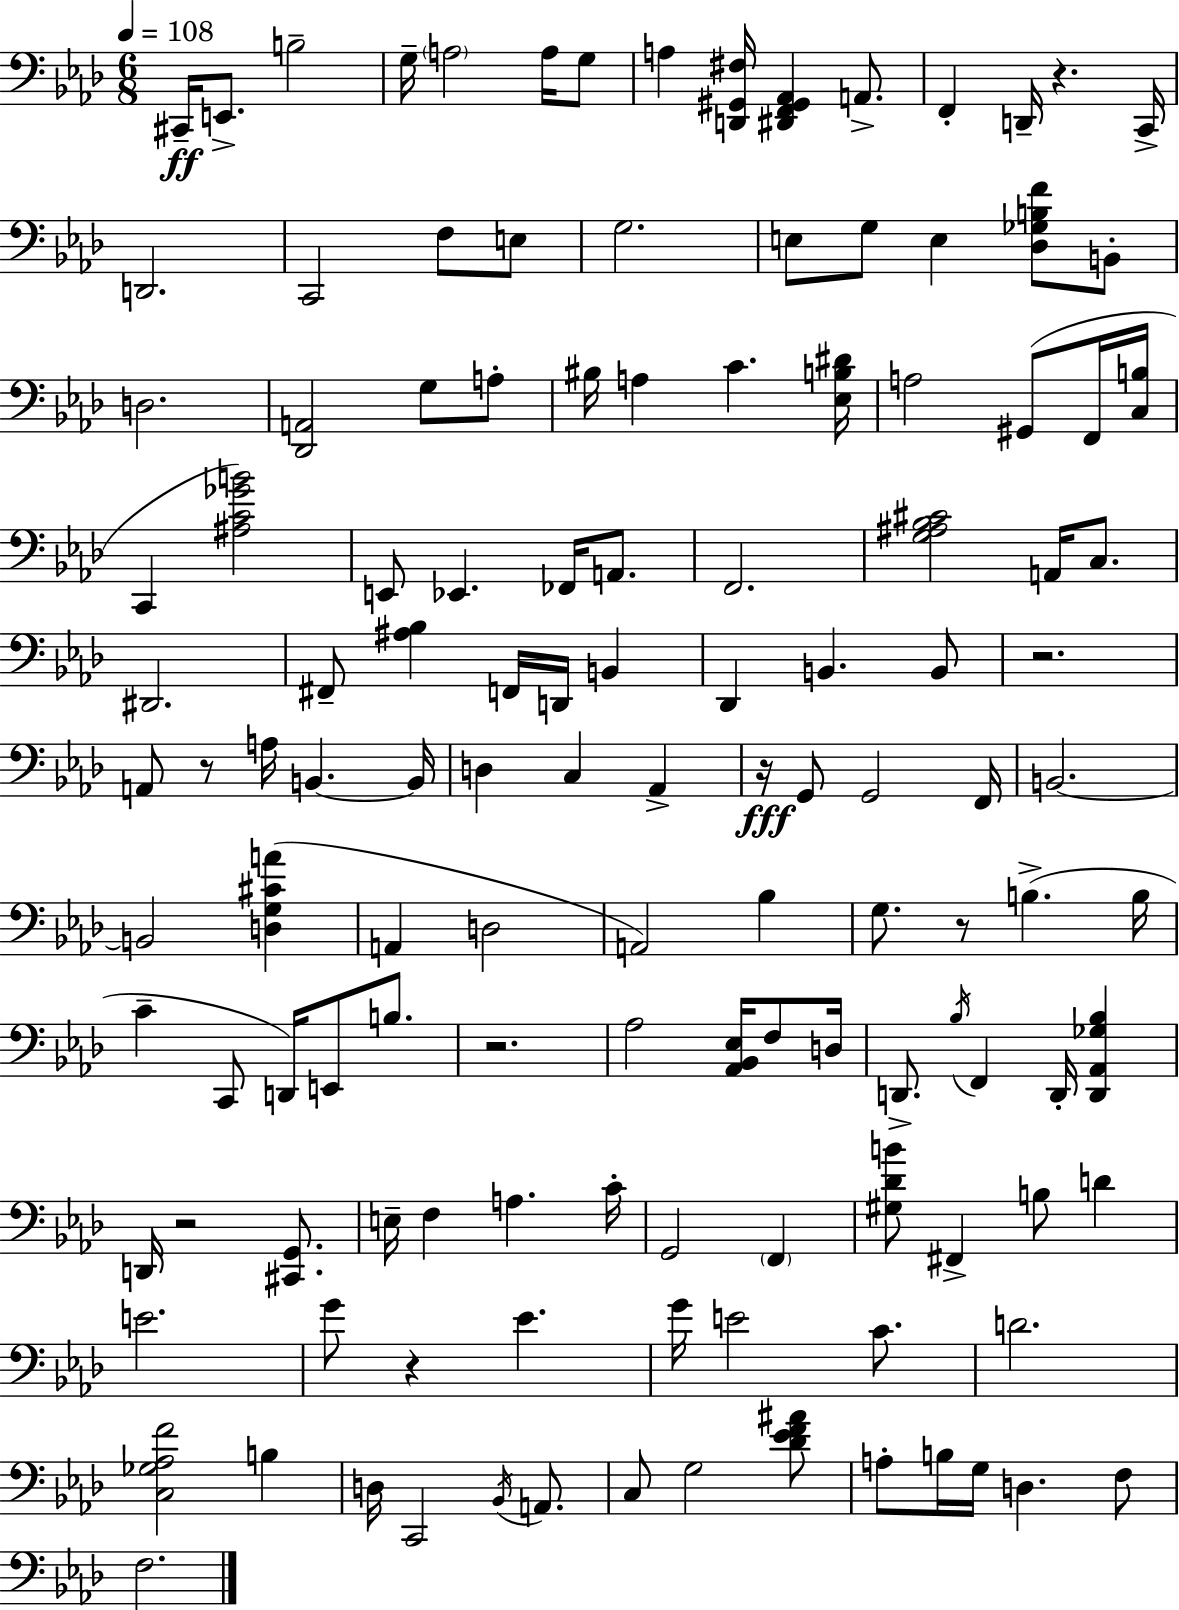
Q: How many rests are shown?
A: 8